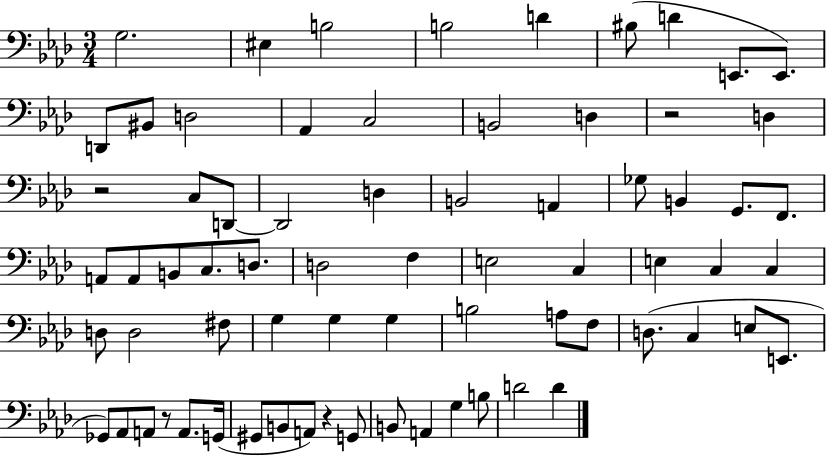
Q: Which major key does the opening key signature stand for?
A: Ab major